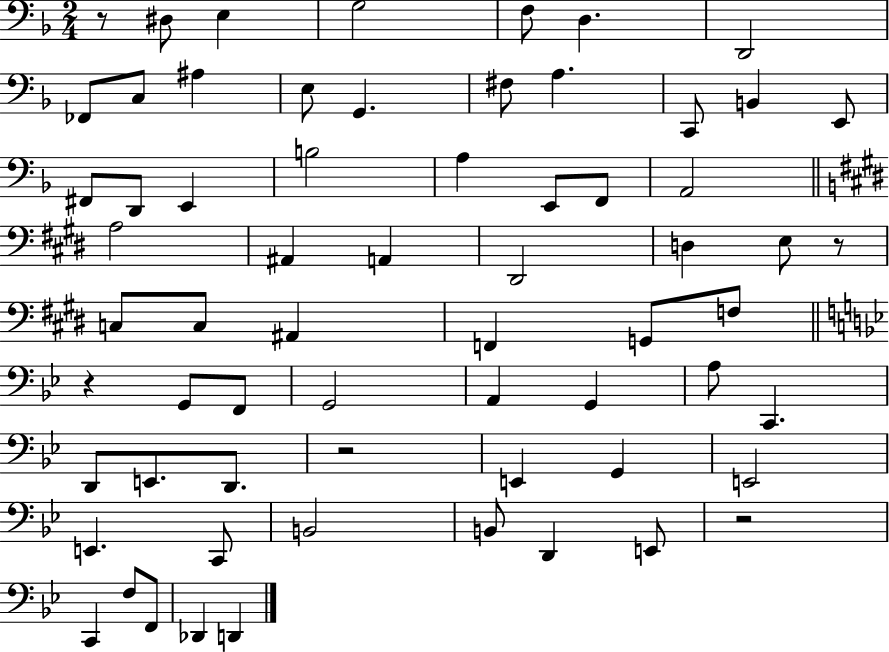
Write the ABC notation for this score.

X:1
T:
M:2/4
L:1/8
K:F clef=bass
z ^D, E,2 | G,4 | F, D,3 | D,,4 |
_F,, C, ^A,2 | E, G,,3 | ^F, A,3 | C,, =B,,2 E,, |
^F,, D,, E,,2 | =B,4 | A,2 E,, F,, | A,,4 ||
K:E clef=bass
A,4 | ^A,,2 =A,,2 | D,,4 | =D,2 E, z |
=C, =C, ^A,,2 | =F,,2 =G,, =F, ||
K:Gm clef=bass
z2 G,, F,, | G,,4 | A,,2 G,,2 | A, C,,3 |
D,, =E,,3/2 D,,3/2 | z4 | =E,,2 G,,2 | =E,,4 |
=E,,3 C,, | =B,,4 | =B,, D,,2 =E,, | z4 |
C,,2 F, F,, | _D,,2 =D,,2 |]